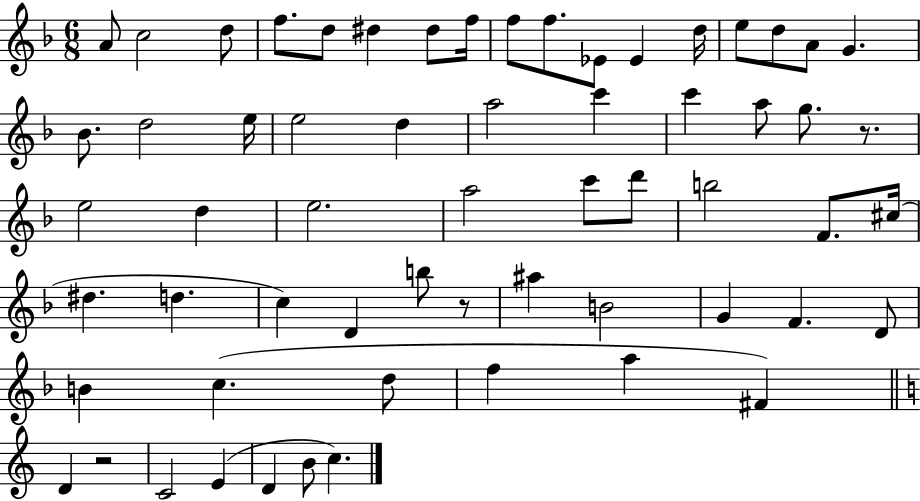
{
  \clef treble
  \numericTimeSignature
  \time 6/8
  \key f \major
  a'8 c''2 d''8 | f''8. d''8 dis''4 dis''8 f''16 | f''8 f''8. ees'8 ees'4 d''16 | e''8 d''8 a'8 g'4. | \break bes'8. d''2 e''16 | e''2 d''4 | a''2 c'''4 | c'''4 a''8 g''8. r8. | \break e''2 d''4 | e''2. | a''2 c'''8 d'''8 | b''2 f'8. cis''16( | \break dis''4. d''4. | c''4) d'4 b''8 r8 | ais''4 b'2 | g'4 f'4. d'8 | \break b'4 c''4.( d''8 | f''4 a''4 fis'4) | \bar "||" \break \key c \major d'4 r2 | c'2 e'4( | d'4 b'8 c''4.) | \bar "|."
}